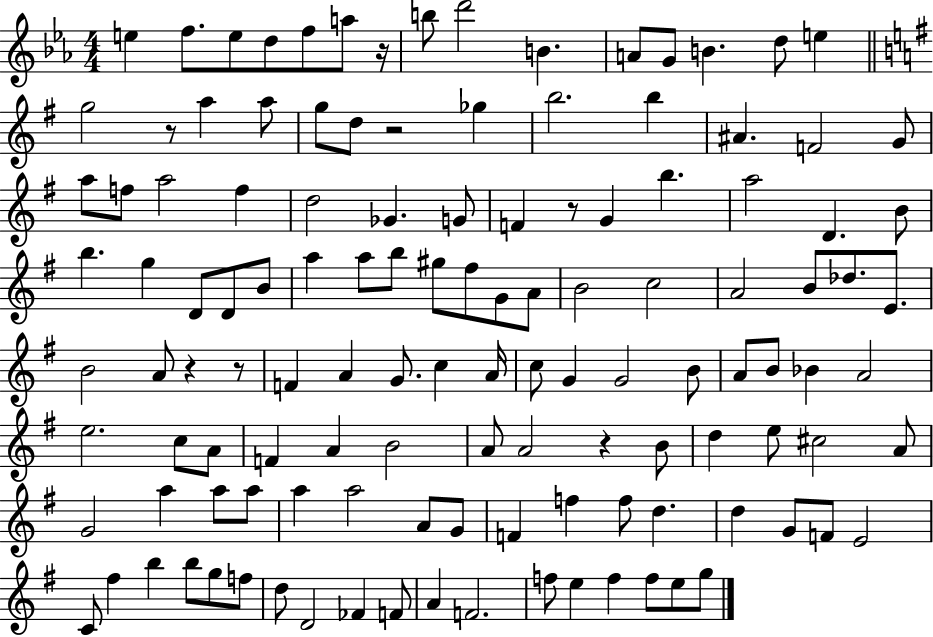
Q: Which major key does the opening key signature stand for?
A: Eb major